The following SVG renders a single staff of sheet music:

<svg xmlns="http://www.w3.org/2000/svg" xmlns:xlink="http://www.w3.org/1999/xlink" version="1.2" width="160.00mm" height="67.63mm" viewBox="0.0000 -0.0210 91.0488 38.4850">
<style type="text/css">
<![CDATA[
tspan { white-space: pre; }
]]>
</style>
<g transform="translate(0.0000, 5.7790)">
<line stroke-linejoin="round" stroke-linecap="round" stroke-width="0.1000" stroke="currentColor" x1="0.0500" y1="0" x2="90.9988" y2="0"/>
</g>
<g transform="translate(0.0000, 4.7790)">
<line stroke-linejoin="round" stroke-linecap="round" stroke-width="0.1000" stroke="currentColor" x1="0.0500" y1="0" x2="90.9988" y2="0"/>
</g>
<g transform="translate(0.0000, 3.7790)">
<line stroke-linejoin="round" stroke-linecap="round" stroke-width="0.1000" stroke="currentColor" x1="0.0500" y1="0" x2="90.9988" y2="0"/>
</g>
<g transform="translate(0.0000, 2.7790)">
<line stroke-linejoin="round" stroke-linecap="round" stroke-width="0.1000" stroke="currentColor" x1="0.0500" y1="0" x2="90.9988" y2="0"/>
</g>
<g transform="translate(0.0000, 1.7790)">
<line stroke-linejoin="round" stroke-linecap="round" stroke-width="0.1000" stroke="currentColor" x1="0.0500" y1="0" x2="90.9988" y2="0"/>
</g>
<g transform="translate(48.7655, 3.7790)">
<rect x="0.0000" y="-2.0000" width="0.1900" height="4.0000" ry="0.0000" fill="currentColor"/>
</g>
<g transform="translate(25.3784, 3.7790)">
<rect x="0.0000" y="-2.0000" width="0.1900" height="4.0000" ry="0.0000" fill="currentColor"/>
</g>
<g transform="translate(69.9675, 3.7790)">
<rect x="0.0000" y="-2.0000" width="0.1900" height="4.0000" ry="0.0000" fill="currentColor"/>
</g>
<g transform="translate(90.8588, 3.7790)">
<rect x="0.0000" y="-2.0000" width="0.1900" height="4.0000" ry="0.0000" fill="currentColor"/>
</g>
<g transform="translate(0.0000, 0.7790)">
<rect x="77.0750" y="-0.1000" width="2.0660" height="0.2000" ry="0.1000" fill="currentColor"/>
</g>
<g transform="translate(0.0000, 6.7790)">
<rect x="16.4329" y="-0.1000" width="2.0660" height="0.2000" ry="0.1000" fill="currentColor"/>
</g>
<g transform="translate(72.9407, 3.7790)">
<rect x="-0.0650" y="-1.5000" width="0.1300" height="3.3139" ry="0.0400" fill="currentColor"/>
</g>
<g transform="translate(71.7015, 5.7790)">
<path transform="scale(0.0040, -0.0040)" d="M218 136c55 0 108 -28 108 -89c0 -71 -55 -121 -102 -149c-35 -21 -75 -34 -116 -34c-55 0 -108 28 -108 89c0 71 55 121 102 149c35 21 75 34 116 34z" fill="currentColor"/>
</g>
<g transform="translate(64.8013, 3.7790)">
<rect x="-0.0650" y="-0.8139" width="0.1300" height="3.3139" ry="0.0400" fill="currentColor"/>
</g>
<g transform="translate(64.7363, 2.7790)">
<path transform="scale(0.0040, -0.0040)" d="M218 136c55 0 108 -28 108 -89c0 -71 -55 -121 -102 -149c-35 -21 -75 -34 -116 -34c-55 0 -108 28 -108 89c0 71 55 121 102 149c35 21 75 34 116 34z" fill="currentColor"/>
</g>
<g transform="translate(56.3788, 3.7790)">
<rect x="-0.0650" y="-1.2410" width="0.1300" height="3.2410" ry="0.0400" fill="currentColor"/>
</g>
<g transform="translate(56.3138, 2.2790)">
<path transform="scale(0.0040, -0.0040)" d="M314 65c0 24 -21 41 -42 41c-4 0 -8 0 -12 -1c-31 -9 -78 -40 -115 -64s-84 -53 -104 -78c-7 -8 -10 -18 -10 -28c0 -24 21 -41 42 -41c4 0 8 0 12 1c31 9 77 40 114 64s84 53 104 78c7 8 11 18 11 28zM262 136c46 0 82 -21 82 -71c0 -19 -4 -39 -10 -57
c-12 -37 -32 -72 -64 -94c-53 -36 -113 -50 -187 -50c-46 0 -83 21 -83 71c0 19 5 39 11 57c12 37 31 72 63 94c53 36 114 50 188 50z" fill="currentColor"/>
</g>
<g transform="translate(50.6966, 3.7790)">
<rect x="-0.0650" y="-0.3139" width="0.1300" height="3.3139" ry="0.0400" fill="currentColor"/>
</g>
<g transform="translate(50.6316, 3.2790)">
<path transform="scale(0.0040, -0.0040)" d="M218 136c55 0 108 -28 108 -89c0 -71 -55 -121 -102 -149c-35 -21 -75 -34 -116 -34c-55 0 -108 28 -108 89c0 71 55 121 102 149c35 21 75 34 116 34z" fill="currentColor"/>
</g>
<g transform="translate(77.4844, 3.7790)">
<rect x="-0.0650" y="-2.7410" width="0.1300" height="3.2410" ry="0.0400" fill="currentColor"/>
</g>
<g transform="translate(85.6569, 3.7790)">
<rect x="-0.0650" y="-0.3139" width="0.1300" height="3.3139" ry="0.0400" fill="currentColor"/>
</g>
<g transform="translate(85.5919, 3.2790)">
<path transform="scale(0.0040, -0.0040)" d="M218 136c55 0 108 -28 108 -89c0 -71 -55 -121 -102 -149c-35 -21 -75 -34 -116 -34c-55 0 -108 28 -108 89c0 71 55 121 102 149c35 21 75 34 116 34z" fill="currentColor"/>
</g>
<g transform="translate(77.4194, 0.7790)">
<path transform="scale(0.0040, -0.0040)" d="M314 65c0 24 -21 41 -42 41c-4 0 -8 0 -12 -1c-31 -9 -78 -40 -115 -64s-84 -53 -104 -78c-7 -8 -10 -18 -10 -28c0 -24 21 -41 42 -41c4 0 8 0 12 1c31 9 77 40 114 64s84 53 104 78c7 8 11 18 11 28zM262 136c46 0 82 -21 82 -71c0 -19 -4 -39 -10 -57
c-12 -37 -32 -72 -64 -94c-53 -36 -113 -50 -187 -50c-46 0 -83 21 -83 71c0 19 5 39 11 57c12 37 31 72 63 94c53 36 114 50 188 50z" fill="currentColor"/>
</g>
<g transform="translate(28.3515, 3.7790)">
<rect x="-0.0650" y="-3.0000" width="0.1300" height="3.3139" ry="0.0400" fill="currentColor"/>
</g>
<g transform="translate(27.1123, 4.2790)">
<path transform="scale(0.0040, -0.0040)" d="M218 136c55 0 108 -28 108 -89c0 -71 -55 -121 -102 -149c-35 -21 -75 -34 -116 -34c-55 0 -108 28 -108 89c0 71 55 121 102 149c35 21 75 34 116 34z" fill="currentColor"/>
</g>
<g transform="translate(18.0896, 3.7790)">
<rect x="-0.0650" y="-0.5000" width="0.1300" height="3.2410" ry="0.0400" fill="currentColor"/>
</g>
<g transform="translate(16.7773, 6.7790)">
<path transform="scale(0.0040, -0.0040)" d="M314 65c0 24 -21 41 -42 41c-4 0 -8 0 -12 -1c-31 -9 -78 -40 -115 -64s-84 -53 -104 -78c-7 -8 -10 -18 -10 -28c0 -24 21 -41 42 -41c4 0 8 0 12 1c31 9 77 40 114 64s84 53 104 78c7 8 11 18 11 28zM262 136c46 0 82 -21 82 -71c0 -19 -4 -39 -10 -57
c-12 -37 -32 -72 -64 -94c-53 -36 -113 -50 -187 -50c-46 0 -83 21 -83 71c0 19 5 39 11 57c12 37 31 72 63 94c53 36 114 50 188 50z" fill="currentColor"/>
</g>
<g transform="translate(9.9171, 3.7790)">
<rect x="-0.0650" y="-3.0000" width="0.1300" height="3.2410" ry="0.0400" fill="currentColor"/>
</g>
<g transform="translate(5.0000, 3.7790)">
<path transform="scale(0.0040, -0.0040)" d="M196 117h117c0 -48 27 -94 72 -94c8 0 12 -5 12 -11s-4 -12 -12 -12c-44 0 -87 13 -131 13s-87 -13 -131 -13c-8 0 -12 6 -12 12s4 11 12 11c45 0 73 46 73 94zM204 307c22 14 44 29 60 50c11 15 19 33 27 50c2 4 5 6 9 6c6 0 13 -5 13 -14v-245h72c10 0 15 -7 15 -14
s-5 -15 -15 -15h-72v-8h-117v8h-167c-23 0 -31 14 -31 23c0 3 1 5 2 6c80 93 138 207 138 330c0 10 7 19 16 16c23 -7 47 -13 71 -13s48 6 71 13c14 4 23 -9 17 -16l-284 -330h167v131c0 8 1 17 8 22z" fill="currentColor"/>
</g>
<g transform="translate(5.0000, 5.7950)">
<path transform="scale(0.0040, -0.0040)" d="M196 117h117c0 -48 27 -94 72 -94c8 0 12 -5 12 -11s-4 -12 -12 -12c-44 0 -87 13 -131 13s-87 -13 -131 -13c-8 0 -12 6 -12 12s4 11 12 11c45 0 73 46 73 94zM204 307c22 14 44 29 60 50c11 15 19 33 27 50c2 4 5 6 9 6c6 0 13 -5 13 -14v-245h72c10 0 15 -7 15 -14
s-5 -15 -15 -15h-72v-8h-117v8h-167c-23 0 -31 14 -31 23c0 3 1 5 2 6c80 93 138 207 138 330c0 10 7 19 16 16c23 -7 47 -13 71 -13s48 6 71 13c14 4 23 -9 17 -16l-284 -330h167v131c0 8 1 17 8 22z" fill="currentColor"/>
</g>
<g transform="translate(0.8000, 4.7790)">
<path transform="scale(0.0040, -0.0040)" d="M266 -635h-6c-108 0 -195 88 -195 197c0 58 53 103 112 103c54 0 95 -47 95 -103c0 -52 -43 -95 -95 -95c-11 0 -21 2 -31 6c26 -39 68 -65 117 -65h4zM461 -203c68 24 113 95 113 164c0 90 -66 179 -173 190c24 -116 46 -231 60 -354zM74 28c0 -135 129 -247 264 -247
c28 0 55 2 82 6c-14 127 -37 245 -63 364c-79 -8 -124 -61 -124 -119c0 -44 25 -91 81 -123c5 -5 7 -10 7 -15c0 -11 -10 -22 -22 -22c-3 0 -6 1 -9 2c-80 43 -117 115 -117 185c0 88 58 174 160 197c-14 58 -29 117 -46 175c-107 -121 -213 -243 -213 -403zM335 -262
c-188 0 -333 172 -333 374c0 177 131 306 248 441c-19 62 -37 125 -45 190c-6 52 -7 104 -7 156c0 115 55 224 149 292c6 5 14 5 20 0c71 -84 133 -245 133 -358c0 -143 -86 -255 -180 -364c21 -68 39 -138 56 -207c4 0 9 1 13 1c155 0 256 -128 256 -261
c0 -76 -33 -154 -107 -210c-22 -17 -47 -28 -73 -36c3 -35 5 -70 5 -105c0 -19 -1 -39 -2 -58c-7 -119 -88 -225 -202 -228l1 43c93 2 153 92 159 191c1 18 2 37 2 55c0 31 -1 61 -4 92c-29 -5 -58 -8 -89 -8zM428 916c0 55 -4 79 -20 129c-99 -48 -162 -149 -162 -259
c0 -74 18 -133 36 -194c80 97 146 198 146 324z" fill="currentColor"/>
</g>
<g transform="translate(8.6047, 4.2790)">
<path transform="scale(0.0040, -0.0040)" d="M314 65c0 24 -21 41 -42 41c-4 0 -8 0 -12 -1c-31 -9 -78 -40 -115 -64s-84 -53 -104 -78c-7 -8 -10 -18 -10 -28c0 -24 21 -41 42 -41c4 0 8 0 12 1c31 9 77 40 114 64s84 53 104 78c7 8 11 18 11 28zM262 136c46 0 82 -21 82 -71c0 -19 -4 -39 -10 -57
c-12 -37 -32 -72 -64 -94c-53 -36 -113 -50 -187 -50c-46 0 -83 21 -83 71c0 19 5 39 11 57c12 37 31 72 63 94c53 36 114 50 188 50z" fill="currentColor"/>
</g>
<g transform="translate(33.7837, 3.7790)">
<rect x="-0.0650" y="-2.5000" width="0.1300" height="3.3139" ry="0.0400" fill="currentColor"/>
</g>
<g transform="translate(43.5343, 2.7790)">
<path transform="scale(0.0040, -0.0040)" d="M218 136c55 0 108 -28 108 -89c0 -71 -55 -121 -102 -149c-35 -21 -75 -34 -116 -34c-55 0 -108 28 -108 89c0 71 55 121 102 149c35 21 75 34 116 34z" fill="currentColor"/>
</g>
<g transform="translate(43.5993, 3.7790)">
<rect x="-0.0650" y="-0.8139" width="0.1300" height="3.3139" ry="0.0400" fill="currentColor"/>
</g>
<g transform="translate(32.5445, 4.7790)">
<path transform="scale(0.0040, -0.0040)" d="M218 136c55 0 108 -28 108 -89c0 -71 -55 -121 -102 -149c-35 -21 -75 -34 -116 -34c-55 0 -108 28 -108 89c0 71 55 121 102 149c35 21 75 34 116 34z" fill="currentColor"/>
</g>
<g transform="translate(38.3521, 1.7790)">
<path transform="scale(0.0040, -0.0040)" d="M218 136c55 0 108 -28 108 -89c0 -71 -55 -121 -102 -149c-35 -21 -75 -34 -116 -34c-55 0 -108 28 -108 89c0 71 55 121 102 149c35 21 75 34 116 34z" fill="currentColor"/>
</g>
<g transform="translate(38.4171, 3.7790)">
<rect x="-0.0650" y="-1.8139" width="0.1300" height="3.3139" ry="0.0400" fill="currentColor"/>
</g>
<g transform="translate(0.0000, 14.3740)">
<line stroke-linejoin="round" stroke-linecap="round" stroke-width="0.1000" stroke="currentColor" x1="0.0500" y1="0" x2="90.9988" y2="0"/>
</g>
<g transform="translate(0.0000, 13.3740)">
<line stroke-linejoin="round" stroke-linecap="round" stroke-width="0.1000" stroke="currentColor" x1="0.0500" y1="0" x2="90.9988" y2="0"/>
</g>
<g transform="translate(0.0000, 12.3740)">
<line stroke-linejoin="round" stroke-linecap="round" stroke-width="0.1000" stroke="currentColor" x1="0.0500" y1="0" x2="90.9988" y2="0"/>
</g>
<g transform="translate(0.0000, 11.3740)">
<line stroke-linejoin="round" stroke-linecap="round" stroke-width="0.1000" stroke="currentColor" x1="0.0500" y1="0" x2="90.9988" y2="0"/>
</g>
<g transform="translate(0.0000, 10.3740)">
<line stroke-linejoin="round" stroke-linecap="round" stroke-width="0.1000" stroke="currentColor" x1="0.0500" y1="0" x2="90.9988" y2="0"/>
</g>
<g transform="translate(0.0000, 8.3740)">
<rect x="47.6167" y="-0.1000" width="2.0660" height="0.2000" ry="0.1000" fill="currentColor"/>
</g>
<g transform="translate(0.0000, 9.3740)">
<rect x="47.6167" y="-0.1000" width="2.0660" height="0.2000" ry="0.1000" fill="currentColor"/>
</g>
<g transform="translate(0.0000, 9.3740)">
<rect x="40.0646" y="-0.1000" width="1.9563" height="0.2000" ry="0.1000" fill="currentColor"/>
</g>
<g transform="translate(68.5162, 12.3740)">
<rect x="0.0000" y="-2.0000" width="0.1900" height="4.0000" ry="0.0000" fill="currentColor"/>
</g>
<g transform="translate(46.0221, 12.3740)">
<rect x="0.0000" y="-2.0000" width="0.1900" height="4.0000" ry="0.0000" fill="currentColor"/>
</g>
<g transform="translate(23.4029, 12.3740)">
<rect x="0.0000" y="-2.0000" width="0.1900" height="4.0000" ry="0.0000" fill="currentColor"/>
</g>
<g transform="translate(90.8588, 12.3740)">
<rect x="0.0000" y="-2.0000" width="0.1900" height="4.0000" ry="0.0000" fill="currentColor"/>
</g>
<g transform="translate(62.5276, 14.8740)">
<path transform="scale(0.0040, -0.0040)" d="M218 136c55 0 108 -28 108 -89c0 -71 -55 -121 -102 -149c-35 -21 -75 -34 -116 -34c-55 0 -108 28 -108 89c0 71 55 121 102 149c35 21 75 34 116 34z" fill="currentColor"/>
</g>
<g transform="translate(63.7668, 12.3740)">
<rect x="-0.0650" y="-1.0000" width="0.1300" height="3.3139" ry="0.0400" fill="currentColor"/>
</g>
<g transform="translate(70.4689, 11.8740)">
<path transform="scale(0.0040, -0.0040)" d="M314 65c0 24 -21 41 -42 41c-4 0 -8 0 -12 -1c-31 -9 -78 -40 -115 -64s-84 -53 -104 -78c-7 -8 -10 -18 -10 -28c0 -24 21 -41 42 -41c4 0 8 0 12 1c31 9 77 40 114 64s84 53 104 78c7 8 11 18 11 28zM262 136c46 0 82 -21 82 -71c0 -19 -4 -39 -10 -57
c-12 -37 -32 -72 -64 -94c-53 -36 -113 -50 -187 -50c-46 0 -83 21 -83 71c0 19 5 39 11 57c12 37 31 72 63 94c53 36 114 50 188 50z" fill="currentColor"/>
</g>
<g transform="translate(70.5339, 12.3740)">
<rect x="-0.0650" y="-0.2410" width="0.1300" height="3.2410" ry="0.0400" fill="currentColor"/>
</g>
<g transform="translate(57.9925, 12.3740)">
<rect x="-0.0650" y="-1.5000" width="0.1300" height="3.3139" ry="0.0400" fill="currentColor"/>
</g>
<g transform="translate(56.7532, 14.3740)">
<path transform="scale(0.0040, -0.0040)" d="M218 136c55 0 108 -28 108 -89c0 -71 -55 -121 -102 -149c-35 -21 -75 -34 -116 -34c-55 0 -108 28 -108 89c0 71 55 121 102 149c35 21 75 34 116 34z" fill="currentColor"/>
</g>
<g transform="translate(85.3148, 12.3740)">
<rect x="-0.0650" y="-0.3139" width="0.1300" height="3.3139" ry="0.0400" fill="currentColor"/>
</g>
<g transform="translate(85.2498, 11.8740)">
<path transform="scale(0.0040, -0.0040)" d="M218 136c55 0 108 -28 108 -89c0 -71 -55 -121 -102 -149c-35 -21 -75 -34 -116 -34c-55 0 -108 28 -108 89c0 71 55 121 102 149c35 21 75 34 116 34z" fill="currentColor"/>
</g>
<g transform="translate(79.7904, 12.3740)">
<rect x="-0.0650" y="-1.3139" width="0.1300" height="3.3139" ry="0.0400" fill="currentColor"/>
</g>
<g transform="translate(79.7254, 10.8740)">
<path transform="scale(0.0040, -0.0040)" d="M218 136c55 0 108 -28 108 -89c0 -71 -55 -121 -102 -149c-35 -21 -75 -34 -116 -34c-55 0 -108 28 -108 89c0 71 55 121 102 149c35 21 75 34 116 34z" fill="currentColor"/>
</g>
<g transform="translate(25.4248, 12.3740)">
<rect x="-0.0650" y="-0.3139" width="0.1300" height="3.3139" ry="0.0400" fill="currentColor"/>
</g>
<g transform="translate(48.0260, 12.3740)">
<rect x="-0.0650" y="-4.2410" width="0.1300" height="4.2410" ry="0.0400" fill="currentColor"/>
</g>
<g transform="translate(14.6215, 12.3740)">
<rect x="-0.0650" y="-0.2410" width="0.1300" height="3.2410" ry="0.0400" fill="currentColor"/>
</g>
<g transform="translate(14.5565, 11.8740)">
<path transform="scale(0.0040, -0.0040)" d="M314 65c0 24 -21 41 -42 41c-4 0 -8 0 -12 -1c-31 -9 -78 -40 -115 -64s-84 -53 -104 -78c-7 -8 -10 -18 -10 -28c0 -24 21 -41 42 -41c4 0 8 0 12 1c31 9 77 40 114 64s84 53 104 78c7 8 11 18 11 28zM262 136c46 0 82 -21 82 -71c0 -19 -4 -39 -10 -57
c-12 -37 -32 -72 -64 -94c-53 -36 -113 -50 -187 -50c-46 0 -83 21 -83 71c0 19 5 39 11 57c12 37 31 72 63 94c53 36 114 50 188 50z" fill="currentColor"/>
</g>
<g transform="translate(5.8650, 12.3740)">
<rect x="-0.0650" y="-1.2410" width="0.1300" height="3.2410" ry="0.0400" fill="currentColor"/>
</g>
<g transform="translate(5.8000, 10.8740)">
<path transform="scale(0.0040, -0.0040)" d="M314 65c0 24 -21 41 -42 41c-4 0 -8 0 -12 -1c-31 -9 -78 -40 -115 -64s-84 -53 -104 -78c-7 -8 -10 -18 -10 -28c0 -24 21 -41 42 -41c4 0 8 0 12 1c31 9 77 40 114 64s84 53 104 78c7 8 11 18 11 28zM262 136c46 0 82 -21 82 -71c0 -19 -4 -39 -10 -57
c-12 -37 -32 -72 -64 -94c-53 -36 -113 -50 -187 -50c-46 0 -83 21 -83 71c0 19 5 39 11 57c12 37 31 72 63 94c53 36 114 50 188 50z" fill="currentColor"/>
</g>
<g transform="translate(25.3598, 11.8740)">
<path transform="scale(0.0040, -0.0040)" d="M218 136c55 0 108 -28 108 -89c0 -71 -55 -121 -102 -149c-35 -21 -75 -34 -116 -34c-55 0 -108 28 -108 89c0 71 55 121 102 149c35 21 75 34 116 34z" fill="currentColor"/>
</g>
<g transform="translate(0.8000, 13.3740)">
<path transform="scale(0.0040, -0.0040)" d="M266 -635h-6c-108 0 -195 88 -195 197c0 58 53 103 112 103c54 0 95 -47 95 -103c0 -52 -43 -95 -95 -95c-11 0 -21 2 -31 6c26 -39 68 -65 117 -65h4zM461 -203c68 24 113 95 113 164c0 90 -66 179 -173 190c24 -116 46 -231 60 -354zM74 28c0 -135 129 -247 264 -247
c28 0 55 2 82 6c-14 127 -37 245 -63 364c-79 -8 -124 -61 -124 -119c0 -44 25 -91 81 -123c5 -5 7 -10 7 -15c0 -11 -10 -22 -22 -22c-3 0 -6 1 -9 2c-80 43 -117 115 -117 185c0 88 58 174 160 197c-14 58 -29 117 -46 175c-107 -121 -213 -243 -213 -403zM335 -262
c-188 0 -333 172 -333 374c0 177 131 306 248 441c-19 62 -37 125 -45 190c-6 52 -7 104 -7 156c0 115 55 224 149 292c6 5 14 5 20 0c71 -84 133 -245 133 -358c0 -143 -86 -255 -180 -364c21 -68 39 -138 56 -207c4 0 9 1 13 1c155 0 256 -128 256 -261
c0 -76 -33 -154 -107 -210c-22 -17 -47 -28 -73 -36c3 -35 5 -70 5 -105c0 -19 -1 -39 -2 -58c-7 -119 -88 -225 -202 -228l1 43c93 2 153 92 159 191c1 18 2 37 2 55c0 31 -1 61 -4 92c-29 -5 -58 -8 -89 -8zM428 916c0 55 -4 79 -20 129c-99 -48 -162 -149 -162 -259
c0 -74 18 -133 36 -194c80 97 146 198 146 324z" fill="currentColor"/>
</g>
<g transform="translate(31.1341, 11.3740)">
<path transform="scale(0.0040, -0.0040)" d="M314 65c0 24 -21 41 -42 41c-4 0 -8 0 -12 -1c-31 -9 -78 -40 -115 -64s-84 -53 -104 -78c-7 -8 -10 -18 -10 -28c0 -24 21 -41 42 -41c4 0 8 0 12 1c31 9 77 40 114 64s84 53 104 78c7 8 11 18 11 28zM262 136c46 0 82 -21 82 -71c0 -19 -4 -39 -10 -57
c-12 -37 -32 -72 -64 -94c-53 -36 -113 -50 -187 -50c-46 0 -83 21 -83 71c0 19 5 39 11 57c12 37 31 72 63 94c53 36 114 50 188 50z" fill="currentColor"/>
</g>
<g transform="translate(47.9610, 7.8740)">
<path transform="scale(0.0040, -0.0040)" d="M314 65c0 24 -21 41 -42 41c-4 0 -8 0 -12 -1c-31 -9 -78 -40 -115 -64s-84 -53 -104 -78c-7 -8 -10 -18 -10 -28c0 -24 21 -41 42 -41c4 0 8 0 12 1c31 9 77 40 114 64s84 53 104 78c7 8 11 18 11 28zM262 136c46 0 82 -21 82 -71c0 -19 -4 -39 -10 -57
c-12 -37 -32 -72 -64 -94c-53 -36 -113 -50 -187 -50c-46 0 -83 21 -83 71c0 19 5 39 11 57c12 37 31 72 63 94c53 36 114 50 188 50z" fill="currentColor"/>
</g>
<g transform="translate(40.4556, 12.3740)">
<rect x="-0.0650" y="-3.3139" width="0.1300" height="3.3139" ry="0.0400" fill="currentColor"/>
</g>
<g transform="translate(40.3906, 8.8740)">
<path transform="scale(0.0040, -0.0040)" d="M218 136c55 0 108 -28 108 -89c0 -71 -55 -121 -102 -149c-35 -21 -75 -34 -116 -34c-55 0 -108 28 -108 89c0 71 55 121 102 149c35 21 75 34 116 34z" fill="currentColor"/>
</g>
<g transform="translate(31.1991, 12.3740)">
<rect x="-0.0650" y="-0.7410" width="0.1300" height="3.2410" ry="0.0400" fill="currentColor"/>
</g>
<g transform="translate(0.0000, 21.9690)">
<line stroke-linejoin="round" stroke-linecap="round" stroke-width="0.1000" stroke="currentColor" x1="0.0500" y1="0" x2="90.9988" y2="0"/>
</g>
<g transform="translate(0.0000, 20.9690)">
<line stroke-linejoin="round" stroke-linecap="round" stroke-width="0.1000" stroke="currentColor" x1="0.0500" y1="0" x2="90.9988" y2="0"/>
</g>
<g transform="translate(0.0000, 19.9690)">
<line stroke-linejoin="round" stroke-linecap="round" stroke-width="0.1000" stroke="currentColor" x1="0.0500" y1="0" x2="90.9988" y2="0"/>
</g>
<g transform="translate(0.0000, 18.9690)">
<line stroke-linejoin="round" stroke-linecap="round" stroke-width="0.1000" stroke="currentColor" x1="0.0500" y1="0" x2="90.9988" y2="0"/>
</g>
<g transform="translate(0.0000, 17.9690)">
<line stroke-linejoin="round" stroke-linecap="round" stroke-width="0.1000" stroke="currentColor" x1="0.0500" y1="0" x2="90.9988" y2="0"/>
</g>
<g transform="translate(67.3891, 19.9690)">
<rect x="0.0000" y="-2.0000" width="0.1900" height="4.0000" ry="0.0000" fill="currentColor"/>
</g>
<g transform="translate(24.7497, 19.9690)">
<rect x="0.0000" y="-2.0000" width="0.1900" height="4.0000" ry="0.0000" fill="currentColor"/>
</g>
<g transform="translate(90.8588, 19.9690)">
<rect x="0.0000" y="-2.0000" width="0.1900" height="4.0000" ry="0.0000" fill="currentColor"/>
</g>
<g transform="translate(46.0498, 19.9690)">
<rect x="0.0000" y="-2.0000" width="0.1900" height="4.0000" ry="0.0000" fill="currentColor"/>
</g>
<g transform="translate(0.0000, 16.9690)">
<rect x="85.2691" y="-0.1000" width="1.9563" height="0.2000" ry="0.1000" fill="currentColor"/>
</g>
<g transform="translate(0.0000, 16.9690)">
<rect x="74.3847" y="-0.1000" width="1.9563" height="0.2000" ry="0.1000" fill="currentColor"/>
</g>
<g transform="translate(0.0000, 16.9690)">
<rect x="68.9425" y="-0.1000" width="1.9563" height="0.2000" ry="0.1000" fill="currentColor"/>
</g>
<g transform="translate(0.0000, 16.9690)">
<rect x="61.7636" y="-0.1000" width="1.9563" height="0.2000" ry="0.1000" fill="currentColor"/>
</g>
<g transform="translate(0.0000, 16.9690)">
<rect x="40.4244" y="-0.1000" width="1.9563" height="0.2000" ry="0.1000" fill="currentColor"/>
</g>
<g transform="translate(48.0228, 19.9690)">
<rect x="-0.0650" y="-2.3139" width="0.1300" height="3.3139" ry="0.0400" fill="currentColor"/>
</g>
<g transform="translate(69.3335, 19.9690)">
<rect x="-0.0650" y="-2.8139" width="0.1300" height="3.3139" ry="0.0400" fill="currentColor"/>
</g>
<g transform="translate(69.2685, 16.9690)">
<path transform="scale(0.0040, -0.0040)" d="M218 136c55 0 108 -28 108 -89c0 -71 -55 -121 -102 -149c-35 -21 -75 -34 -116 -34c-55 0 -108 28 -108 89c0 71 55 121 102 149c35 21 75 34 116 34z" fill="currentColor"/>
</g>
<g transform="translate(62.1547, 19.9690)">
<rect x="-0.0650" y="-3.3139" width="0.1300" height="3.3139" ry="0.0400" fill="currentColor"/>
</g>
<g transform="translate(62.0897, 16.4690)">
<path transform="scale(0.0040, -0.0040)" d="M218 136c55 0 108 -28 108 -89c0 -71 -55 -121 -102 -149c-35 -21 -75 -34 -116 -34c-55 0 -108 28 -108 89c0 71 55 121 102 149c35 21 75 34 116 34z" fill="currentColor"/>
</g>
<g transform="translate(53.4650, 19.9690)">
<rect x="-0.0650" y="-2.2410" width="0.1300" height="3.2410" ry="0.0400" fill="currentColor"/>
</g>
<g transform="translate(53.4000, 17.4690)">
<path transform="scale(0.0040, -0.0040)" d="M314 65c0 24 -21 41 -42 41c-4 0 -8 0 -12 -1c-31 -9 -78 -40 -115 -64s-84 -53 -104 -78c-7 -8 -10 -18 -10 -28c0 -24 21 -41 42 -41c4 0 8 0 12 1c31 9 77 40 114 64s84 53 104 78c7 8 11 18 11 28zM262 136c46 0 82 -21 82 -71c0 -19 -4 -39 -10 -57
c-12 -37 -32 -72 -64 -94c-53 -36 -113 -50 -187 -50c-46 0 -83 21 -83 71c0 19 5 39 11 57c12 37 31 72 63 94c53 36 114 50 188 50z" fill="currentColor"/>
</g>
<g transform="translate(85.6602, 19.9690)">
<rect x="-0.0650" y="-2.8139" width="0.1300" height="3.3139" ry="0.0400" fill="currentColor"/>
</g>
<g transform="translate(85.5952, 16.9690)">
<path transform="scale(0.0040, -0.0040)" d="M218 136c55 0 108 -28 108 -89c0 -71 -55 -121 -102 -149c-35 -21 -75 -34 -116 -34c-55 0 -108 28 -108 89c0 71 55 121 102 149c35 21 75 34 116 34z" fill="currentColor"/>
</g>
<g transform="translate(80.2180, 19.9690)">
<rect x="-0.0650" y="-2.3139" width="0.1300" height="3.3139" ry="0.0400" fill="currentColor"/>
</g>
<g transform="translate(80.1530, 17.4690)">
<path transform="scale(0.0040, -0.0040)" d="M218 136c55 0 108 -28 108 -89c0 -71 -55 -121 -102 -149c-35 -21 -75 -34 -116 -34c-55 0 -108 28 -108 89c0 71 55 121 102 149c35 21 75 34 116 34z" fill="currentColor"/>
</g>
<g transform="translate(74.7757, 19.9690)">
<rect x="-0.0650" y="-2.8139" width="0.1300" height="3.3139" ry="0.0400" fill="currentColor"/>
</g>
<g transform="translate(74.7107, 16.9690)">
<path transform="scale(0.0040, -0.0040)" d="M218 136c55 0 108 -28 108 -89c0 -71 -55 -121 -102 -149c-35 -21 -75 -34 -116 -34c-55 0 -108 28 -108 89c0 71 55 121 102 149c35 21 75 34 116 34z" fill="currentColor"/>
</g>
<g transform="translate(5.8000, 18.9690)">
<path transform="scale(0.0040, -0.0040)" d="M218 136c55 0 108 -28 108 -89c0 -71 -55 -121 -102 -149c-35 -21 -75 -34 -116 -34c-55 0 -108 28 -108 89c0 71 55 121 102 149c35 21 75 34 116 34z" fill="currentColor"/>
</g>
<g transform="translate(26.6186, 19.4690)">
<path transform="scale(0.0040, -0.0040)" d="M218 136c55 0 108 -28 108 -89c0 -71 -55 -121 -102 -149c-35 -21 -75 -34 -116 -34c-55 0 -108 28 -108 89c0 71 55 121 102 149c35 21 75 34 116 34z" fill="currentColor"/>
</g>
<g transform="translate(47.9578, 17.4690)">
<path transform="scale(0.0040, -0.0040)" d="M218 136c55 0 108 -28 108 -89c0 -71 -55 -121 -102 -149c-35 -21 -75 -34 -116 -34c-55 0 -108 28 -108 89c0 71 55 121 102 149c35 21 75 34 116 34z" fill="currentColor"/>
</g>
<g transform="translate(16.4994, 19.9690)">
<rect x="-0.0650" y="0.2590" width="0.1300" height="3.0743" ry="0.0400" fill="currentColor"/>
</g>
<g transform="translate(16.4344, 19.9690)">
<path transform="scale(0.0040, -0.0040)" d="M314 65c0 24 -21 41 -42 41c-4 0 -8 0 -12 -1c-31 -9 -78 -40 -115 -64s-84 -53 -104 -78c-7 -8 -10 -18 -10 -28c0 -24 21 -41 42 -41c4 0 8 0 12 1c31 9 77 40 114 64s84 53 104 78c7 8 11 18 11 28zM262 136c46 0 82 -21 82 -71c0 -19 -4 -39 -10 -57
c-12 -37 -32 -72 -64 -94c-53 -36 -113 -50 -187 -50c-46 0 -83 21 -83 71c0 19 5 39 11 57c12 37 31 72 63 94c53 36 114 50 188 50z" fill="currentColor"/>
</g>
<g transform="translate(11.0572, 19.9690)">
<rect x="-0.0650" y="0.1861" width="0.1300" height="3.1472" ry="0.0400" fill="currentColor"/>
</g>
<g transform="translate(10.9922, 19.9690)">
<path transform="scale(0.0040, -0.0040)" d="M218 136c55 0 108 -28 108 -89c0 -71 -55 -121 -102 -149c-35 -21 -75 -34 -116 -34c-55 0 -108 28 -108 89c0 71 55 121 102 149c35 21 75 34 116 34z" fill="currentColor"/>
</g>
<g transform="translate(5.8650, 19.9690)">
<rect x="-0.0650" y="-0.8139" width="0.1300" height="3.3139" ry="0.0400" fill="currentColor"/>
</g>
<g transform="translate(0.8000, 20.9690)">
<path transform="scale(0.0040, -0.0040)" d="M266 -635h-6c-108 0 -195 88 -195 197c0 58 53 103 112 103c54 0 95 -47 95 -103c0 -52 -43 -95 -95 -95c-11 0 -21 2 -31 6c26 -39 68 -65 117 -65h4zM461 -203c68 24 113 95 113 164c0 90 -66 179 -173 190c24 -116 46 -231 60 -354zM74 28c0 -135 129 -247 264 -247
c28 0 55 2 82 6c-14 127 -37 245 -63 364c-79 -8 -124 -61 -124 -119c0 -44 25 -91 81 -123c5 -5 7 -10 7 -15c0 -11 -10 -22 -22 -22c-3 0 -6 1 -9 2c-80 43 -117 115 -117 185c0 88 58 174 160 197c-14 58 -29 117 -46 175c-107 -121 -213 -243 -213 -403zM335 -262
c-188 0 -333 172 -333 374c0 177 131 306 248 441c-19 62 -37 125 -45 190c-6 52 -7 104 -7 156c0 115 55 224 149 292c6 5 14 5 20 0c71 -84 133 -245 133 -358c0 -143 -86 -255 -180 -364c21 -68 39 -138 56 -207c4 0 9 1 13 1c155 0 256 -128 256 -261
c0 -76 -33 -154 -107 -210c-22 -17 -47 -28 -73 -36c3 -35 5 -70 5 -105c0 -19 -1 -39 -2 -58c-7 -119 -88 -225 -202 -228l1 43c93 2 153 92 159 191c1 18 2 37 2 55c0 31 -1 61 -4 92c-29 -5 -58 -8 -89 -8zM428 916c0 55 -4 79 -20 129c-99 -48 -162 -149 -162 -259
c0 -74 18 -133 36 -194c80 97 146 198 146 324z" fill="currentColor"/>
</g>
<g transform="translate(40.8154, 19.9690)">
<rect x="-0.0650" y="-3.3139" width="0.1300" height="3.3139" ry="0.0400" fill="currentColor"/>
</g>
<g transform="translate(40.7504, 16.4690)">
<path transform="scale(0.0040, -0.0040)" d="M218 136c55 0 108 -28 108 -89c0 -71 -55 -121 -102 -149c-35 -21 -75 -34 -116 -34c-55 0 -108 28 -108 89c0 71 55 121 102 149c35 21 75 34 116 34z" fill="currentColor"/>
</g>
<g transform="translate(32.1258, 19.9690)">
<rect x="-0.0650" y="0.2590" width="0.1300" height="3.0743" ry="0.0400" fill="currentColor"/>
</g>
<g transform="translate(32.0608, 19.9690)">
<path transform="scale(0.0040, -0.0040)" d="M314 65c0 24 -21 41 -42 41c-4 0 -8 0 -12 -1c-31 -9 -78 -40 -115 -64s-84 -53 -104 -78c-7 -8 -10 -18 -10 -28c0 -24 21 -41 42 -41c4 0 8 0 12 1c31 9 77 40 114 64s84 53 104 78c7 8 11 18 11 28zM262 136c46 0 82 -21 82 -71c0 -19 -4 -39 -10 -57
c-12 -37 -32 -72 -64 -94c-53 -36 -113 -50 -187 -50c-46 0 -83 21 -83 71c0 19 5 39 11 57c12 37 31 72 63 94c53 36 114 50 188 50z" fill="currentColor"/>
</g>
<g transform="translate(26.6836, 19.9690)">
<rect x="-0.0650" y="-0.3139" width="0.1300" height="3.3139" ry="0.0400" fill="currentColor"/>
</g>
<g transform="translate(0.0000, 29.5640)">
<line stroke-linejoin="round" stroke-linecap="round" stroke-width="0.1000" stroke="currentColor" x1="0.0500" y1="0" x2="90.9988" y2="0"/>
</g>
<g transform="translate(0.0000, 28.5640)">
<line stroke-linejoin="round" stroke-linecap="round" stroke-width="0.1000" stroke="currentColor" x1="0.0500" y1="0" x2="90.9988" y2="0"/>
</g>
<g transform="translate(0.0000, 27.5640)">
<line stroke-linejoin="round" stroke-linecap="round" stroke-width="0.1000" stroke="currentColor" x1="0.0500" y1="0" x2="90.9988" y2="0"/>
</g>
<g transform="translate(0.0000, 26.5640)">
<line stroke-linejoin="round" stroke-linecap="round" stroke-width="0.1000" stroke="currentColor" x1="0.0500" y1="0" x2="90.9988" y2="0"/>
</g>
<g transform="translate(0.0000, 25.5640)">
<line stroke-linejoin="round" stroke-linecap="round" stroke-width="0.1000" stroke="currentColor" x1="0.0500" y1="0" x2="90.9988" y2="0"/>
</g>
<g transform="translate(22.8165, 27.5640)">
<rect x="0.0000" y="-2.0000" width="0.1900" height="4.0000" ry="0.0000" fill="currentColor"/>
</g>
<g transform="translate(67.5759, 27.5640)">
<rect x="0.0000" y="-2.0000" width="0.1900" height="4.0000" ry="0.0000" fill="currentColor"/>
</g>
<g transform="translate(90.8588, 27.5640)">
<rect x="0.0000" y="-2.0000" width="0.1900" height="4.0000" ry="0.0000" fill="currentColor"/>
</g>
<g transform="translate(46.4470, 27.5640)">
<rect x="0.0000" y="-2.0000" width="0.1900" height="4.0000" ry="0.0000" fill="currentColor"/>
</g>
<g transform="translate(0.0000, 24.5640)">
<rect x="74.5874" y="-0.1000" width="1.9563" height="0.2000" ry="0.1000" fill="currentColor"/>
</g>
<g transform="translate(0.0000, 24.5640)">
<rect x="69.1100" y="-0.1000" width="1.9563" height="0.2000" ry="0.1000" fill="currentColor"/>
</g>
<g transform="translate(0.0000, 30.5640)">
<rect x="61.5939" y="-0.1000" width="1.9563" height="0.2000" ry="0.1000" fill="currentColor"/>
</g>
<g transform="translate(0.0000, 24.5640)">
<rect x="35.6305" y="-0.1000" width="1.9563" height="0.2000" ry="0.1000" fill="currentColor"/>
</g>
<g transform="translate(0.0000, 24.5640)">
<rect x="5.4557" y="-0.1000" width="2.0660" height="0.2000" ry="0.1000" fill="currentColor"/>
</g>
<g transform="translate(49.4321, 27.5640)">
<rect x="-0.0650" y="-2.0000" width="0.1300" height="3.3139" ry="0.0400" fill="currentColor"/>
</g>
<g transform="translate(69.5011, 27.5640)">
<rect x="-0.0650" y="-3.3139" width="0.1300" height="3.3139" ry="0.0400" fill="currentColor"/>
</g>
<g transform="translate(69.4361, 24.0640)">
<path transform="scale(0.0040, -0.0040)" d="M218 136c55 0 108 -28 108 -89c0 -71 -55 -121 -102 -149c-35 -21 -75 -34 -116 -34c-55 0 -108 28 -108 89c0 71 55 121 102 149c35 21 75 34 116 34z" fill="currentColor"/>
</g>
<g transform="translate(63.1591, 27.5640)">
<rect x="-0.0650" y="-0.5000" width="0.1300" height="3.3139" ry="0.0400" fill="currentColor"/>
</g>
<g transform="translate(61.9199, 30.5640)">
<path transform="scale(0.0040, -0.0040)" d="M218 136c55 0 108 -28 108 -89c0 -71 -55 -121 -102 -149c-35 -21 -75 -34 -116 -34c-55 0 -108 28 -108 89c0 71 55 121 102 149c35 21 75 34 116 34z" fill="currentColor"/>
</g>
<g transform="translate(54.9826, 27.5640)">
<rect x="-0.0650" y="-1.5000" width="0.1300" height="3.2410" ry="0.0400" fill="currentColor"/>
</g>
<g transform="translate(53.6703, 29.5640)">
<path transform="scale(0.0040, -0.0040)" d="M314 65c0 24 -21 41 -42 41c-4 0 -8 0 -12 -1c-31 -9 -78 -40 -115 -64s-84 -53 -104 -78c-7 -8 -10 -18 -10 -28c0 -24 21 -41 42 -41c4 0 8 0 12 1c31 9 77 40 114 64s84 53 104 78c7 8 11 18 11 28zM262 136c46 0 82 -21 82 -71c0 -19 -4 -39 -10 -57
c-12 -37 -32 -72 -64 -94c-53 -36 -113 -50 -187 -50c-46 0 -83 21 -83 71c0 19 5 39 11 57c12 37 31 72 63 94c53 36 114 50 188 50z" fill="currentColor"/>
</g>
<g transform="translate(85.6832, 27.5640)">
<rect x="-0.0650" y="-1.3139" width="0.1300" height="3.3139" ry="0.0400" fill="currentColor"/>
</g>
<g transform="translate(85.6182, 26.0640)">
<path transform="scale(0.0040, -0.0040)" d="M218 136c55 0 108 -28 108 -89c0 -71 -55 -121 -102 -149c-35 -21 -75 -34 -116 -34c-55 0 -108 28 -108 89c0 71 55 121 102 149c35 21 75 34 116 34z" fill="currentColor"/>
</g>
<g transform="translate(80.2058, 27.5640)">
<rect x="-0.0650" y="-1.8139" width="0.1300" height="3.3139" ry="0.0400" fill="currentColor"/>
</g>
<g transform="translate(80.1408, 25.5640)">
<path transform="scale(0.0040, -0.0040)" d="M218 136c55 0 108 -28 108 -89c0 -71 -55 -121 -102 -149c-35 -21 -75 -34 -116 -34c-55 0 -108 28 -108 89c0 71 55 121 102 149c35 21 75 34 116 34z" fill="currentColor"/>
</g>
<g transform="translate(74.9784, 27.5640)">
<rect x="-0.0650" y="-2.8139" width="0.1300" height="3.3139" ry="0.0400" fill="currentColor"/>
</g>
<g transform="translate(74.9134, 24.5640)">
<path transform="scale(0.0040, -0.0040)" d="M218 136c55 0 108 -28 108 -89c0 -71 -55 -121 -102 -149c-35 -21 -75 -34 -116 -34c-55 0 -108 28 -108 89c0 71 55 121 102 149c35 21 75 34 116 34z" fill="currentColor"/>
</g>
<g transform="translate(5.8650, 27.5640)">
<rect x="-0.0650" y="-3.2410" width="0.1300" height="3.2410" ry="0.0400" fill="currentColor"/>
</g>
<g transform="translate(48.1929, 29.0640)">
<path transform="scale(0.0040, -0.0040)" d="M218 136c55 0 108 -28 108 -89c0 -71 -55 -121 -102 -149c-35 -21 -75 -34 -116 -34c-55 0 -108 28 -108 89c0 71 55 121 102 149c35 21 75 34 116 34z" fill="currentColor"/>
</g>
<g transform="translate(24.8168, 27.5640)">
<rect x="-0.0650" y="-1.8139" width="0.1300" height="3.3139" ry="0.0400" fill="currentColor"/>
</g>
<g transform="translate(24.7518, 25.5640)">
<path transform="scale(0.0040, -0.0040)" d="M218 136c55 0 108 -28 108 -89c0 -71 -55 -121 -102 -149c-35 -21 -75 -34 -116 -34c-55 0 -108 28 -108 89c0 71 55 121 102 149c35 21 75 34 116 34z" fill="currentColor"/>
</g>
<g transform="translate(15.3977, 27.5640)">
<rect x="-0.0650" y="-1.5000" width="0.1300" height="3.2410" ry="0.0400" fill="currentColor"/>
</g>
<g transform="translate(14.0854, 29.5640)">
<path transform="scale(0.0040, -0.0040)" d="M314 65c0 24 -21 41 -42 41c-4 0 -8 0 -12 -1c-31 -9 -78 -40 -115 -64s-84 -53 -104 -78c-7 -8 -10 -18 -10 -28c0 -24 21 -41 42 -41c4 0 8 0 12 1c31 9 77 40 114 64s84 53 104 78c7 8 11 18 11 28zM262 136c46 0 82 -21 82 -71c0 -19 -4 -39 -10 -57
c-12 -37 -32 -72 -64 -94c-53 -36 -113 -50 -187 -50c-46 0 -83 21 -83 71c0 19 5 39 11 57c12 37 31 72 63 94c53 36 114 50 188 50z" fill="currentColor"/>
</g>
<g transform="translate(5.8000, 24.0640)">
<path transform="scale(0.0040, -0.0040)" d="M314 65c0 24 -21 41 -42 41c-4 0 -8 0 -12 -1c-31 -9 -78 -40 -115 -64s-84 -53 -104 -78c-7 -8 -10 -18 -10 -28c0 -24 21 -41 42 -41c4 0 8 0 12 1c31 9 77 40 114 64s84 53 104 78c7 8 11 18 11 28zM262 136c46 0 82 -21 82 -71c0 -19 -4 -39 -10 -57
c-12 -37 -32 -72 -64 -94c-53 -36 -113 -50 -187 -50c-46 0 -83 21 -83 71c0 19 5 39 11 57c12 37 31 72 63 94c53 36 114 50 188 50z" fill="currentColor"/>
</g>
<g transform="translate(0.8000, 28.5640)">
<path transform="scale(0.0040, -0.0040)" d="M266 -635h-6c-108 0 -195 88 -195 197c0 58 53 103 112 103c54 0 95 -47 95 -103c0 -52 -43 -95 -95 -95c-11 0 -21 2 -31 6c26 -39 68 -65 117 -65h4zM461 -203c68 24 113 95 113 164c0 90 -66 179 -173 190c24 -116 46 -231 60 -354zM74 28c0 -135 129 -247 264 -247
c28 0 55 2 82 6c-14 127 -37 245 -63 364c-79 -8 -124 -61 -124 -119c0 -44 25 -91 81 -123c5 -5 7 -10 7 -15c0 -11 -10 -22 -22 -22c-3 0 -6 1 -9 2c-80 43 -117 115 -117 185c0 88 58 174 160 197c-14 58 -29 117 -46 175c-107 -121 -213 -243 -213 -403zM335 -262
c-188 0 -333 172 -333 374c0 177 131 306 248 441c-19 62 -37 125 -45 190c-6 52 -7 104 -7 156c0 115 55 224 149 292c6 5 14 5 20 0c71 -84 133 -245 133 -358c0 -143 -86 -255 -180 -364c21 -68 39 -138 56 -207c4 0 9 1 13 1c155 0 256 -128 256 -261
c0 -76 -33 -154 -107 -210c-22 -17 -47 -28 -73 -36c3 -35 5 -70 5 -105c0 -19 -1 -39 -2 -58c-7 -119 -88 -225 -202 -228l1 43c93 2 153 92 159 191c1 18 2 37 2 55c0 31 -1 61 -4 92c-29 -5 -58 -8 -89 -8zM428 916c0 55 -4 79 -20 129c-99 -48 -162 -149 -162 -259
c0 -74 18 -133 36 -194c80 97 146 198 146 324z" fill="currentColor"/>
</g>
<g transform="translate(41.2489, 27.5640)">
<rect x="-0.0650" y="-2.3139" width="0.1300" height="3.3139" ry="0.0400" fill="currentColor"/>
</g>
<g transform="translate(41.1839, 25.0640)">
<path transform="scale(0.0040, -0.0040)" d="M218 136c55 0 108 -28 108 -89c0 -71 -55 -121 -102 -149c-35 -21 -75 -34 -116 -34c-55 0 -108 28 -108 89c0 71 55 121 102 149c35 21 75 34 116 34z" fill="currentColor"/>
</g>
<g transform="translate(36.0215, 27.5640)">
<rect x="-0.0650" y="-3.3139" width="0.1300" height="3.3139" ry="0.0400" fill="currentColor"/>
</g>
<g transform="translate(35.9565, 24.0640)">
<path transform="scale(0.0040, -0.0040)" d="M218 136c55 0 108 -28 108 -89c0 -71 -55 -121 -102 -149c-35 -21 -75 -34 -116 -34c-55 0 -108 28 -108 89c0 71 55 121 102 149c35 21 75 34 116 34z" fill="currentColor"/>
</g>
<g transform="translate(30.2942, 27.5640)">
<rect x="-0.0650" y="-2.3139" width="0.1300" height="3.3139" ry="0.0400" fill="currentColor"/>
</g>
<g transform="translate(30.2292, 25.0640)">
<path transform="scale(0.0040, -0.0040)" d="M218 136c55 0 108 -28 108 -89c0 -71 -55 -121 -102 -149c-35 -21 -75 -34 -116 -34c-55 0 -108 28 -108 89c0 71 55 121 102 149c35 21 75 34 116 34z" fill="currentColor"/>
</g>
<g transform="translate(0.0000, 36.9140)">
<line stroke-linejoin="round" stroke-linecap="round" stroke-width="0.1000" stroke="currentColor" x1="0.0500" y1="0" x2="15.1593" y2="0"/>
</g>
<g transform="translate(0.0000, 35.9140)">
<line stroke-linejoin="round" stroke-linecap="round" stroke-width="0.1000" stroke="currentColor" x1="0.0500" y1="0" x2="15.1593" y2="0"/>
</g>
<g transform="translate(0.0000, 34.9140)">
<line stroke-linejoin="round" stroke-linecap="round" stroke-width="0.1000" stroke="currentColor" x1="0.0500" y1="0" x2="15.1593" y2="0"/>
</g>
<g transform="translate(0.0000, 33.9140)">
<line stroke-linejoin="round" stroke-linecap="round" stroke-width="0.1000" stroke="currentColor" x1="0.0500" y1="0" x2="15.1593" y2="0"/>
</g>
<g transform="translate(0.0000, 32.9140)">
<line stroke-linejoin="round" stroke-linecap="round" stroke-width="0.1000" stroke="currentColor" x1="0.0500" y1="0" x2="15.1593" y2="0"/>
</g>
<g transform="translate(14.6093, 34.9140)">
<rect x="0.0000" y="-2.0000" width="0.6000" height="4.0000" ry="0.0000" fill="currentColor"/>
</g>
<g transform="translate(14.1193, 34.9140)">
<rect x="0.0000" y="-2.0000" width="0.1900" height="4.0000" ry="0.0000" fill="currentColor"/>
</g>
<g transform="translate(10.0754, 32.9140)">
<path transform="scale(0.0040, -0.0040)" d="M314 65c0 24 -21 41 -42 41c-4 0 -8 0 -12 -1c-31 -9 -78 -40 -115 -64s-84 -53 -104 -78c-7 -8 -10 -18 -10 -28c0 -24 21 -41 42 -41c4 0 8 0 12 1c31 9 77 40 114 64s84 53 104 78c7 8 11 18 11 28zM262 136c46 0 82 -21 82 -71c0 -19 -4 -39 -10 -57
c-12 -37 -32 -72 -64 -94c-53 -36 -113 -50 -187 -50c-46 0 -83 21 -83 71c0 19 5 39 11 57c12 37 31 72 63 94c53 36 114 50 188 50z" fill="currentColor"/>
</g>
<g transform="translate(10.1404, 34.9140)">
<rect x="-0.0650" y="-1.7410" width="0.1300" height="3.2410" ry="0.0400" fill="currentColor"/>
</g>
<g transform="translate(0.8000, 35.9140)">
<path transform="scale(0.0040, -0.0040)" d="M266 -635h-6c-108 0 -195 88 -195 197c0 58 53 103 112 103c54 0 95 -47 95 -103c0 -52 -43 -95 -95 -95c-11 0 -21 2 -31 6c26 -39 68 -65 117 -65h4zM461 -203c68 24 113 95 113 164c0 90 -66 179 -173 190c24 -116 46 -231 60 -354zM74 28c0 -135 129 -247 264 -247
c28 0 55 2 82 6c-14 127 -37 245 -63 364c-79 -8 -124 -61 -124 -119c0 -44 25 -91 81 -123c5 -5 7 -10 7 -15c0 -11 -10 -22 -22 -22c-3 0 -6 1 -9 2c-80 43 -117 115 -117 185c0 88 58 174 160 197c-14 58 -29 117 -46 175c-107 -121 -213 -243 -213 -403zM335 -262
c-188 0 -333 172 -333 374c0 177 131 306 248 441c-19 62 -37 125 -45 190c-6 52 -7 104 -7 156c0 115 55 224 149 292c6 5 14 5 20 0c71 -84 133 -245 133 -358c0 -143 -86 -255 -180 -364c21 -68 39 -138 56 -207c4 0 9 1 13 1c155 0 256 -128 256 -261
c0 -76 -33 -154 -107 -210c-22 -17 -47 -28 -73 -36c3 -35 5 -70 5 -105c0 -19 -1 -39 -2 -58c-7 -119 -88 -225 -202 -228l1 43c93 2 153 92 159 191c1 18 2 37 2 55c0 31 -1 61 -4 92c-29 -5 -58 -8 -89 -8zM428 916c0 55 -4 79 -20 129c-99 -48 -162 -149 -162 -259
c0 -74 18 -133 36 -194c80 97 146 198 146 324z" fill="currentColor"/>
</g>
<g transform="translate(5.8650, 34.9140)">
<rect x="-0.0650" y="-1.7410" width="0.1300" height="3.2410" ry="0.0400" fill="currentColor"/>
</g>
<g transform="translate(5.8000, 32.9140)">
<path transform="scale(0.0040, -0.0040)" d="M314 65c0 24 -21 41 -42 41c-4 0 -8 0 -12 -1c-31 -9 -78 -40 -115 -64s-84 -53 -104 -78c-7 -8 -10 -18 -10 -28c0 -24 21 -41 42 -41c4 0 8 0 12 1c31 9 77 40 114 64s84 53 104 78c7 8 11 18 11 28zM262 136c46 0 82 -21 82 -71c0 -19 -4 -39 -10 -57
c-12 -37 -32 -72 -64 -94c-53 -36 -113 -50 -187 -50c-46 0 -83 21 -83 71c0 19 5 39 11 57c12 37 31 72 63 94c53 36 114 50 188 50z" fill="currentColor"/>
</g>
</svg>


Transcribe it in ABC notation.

X:1
T:
M:4/4
L:1/8
K:C
A4 C4 | A2 G2 f2 d2 | c2 e4 d2 | E2 a4 c2 |
e4 c4 | c2 d4 b2 | d'4 E2 D2 | c4 e2 c2 |
d2 B2 B4 | c2 B4 b2 | g2 g4 b2 | a2 a2 g2 a2 |
b4 E4 | f2 g2 b2 g2 | F2 E4 C2 | b2 a2 f2 e2 |
f4 f4 |]